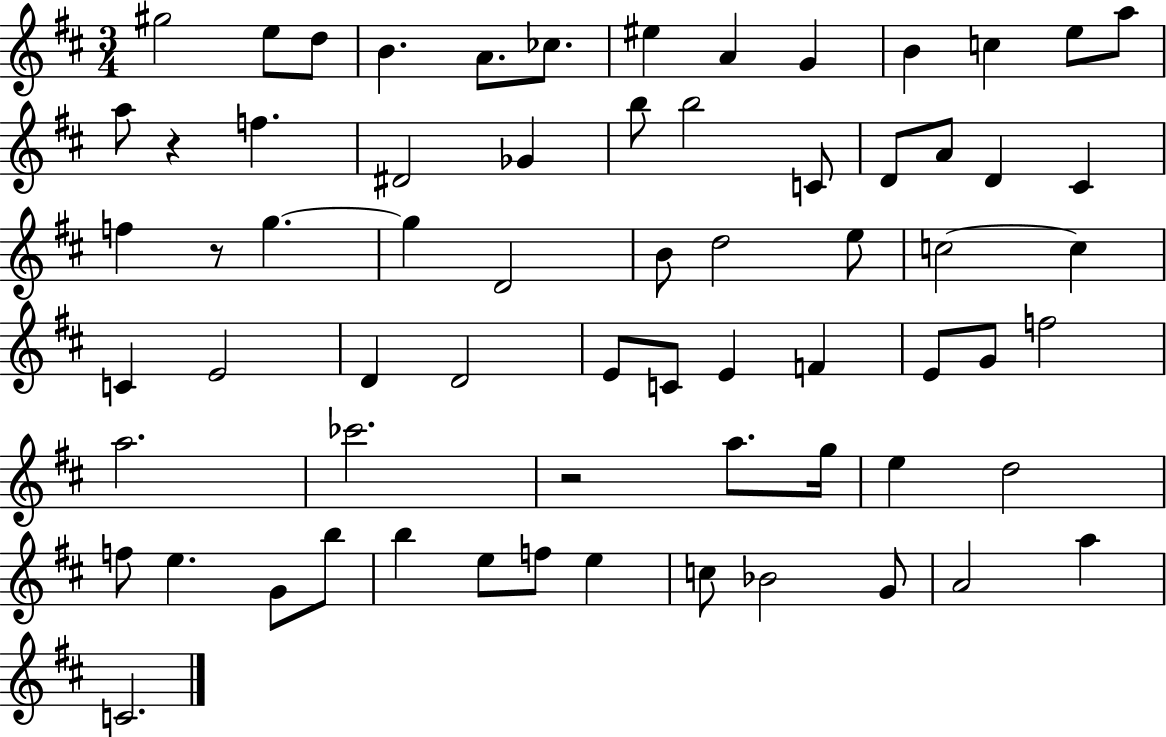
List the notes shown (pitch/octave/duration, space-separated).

G#5/h E5/e D5/e B4/q. A4/e. Cb5/e. E#5/q A4/q G4/q B4/q C5/q E5/e A5/e A5/e R/q F5/q. D#4/h Gb4/q B5/e B5/h C4/e D4/e A4/e D4/q C#4/q F5/q R/e G5/q. G5/q D4/h B4/e D5/h E5/e C5/h C5/q C4/q E4/h D4/q D4/h E4/e C4/e E4/q F4/q E4/e G4/e F5/h A5/h. Cb6/h. R/h A5/e. G5/s E5/q D5/h F5/e E5/q. G4/e B5/e B5/q E5/e F5/e E5/q C5/e Bb4/h G4/e A4/h A5/q C4/h.